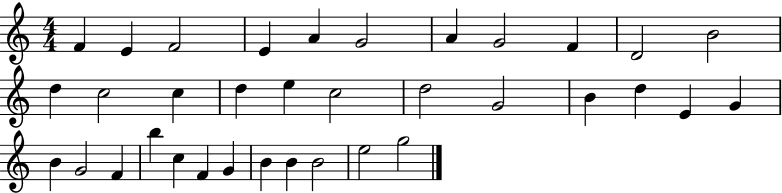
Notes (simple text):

F4/q E4/q F4/h E4/q A4/q G4/h A4/q G4/h F4/q D4/h B4/h D5/q C5/h C5/q D5/q E5/q C5/h D5/h G4/h B4/q D5/q E4/q G4/q B4/q G4/h F4/q B5/q C5/q F4/q G4/q B4/q B4/q B4/h E5/h G5/h